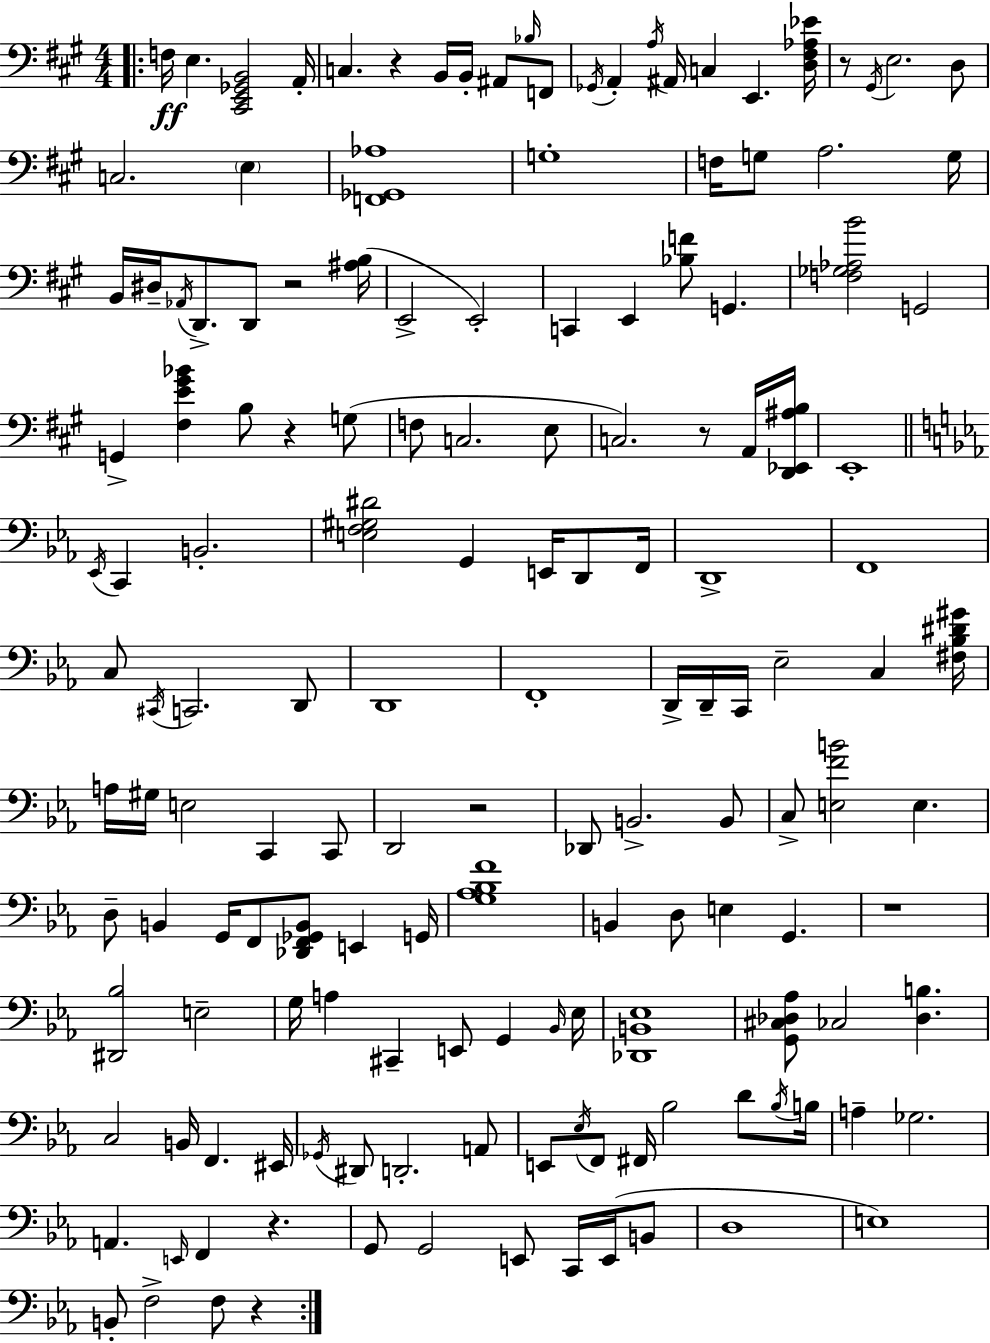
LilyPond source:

{
  \clef bass
  \numericTimeSignature
  \time 4/4
  \key a \major
  \repeat volta 2 { \bar ".|:" f16\ff e4. <cis, e, ges, b,>2 a,16-. | c4. r4 b,16 b,16-. ais,8 \grace { bes16 } f,8 | \acciaccatura { ges,16 } a,4-. \acciaccatura { a16 } ais,16 c4 e,4. <d fis aes ees'>16 | r8 \acciaccatura { gis,16 } e2. d8 | \break c2. \parenthesize e4 | <f, ges, aes>1 | g1-. | f16 g8 a2. g16 | \break b,16 dis16-- \acciaccatura { aes,16 } d,8.-> d,8 r2 <ais b>16( | e,2-> e,2-.) | c,4 e,4 <bes f'>8 g,4. | <f ges aes b'>2 g,2 | \break g,4-> <fis e' gis' bes'>4 b8 r4 g8( | f8 c2. e8 | c2.) r8 a,16 <d, ees, ais b>16 | e,1-. | \break \bar "||" \break \key ees \major \acciaccatura { ees,16 } c,4 b,2.-. | <e f gis dis'>2 g,4 e,16 d,8 f,16 | d,1-> | f,1 | \break c8 \acciaccatura { cis,16 } c,2. d,8 | d,1 | f,1-. | d,16-> d,16-- c,16 ees2-- c4 <fis bes dis' gis'>16 | \break a16 gis16 e2 c,4 c,8 | d,2 r2 | des,8 b,2.-> b,8 | c8-> <e f' b'>2 e4. | \break d8-- b,4 g,16 f,8 <des, f, ges, b,>8 e,4 g,16 | <g aes bes f'>1 | b,4 d8 e4 g,4. | r1 | \break <dis, bes>2 e2-- | g16 a4 cis,4-- e,8 g,4 \grace { bes,16 } ees16 | <des, b, ees>1 | <g, cis des aes>8 ces2 <des b>4. | \break c2 b,16 f,4. eis,16 | \acciaccatura { ges,16 } dis,8 d,2.-. a,8 | e,8 \acciaccatura { ees16 } f,8 fis,16 bes2 d'8 \acciaccatura { bes16 } b16 | a4-- ges2. | \break a,4. \grace { e,16 } f,4 r4. | g,8 g,2 e,8 c,16 e,16( b,8 | d1 | e1) | \break b,8-. f2-> f8 r4 | }
}